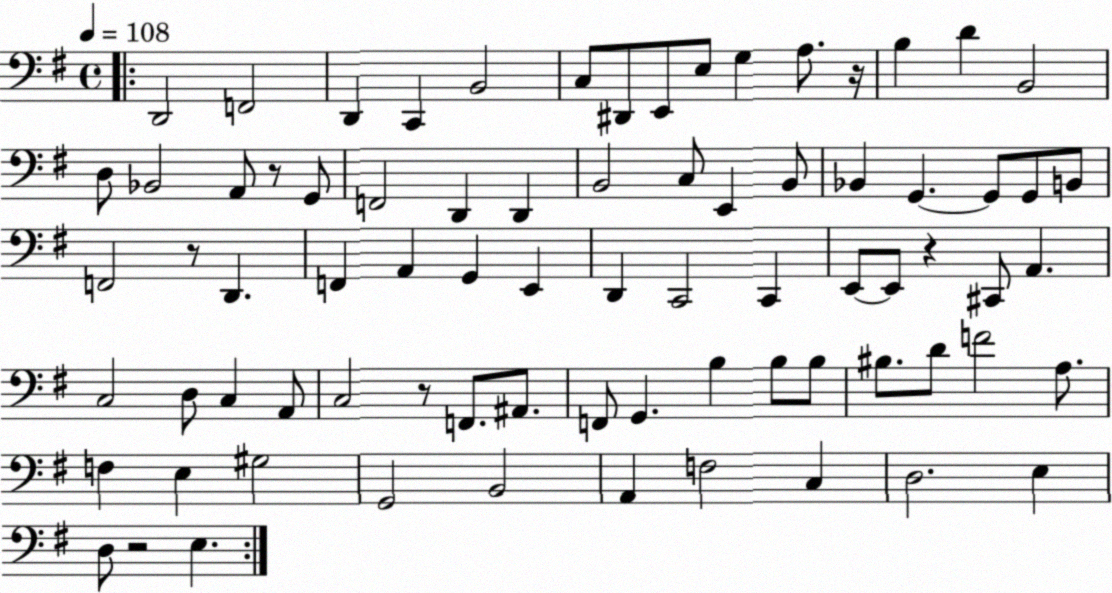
X:1
T:
M:C
L:1/8
Q:1/4=108
K:G clef=bass
|: D,,4 =F,,4 | D,,2 C,,2 B,,4 | C, ^D,, E,, E, G,2 A,3/2 z/2 | B,2 D2 B,,4 |
D, _B,,4 A,, z G,, | =F,,4 D,,2 D,,2 | B,,4 C, E,,2 B,, | _B,,2 G,,3- G,, G,, =B,, |
=F,,4 z D,,3 | =F,,2 A,,2 G,,2 E,,2 | D,,2 C,,4 C,,2 | E,,- E,, z2 ^C,, A,,3 |
C,4 D, C,2 A,, | C,4 z =F,,3/2 ^A,,3/2 | =F,, G,,3 B,2 B, B, | ^B,3/2 D =F4 A,3/2 |
=F,2 E,2 ^G,4 | G,,4 B,,4 | A,,2 =F,4 C,2 | D,6 E,2 |
D, z4 E,3 :|